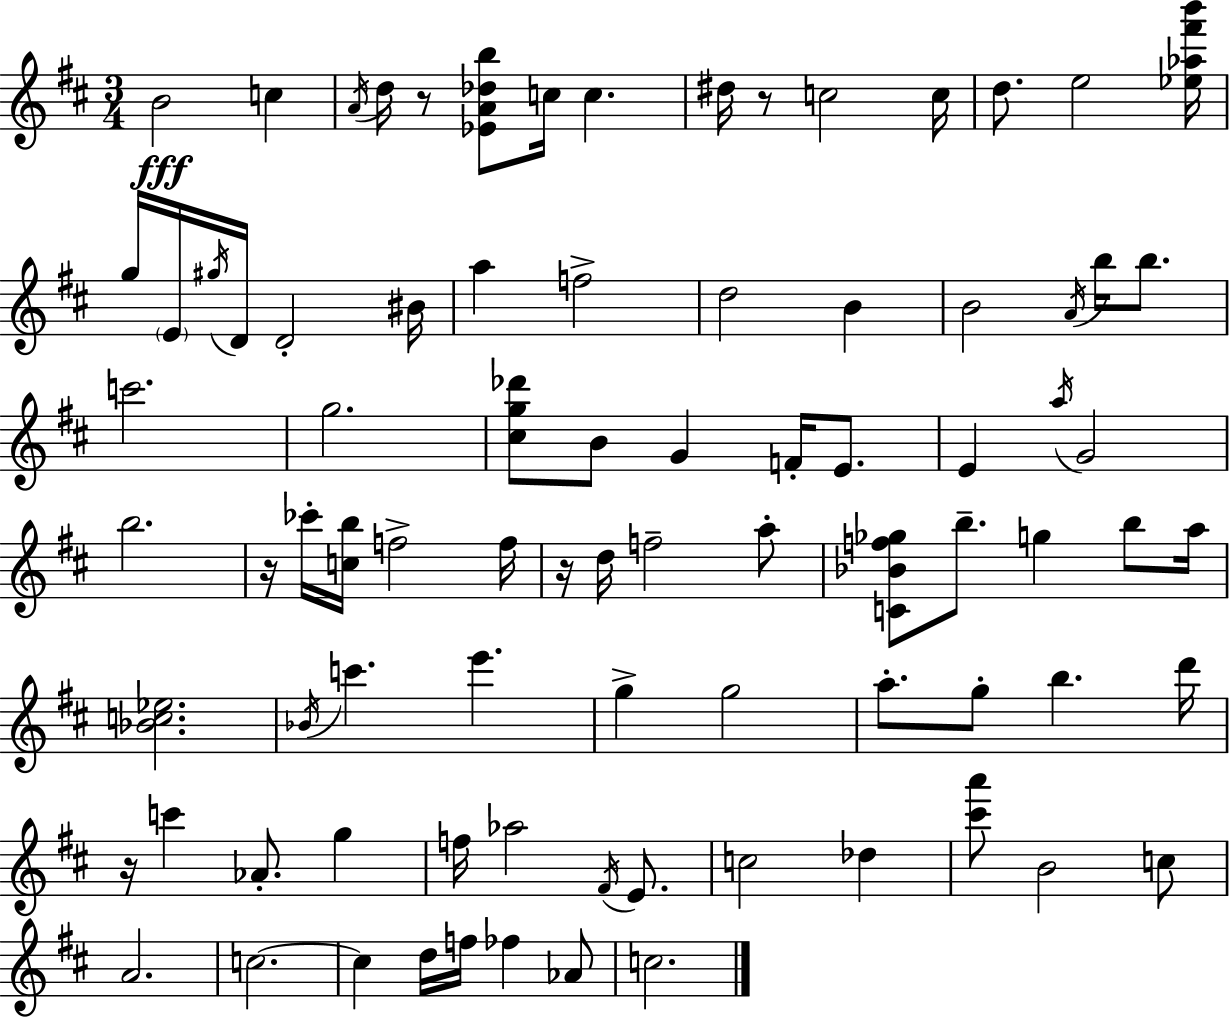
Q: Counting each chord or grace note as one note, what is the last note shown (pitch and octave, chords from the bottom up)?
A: C5